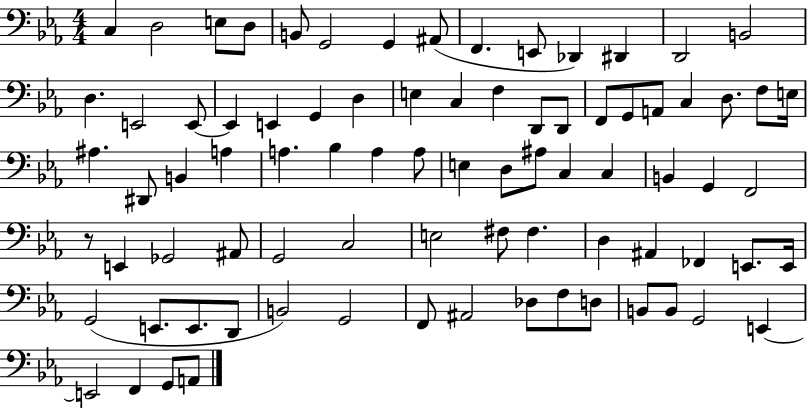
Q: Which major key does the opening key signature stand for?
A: Eb major